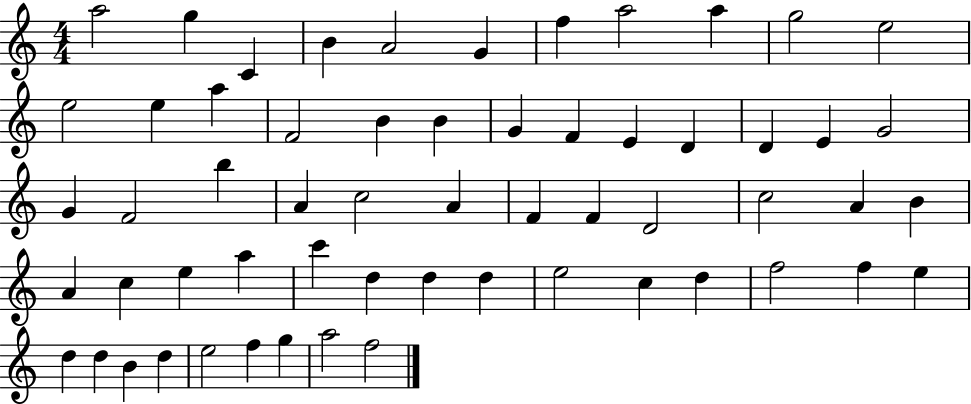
{
  \clef treble
  \numericTimeSignature
  \time 4/4
  \key c \major
  a''2 g''4 c'4 | b'4 a'2 g'4 | f''4 a''2 a''4 | g''2 e''2 | \break e''2 e''4 a''4 | f'2 b'4 b'4 | g'4 f'4 e'4 d'4 | d'4 e'4 g'2 | \break g'4 f'2 b''4 | a'4 c''2 a'4 | f'4 f'4 d'2 | c''2 a'4 b'4 | \break a'4 c''4 e''4 a''4 | c'''4 d''4 d''4 d''4 | e''2 c''4 d''4 | f''2 f''4 e''4 | \break d''4 d''4 b'4 d''4 | e''2 f''4 g''4 | a''2 f''2 | \bar "|."
}